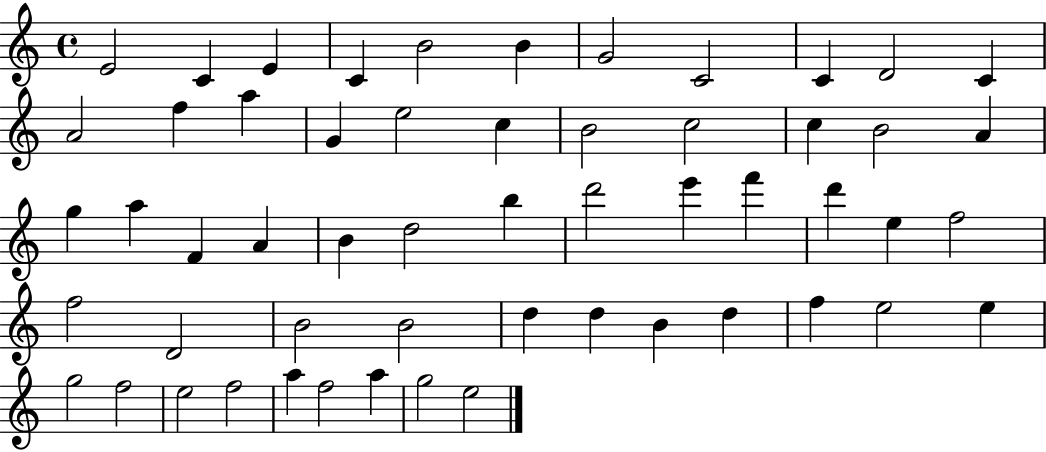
E4/h C4/q E4/q C4/q B4/h B4/q G4/h C4/h C4/q D4/h C4/q A4/h F5/q A5/q G4/q E5/h C5/q B4/h C5/h C5/q B4/h A4/q G5/q A5/q F4/q A4/q B4/q D5/h B5/q D6/h E6/q F6/q D6/q E5/q F5/h F5/h D4/h B4/h B4/h D5/q D5/q B4/q D5/q F5/q E5/h E5/q G5/h F5/h E5/h F5/h A5/q F5/h A5/q G5/h E5/h